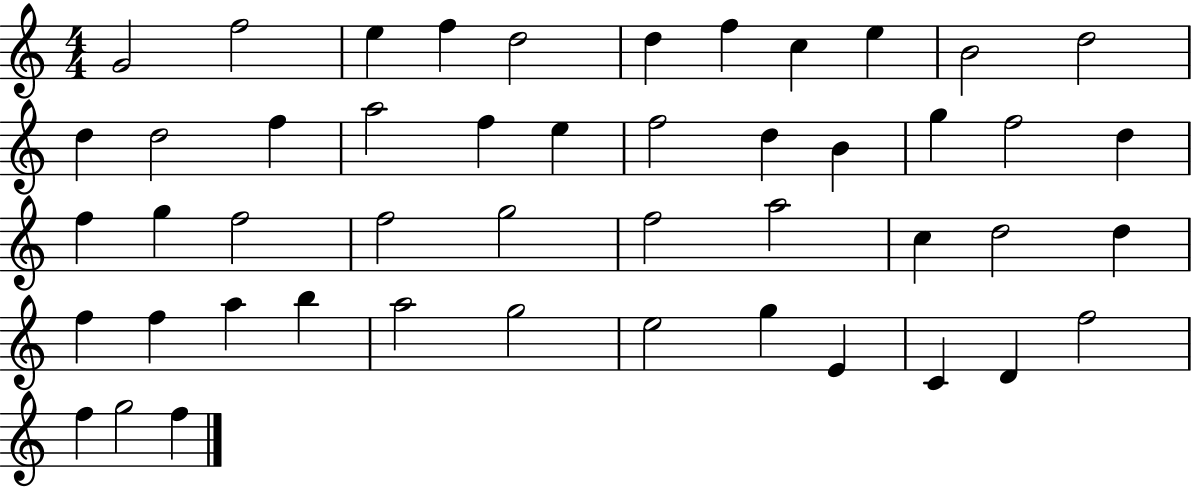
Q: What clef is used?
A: treble